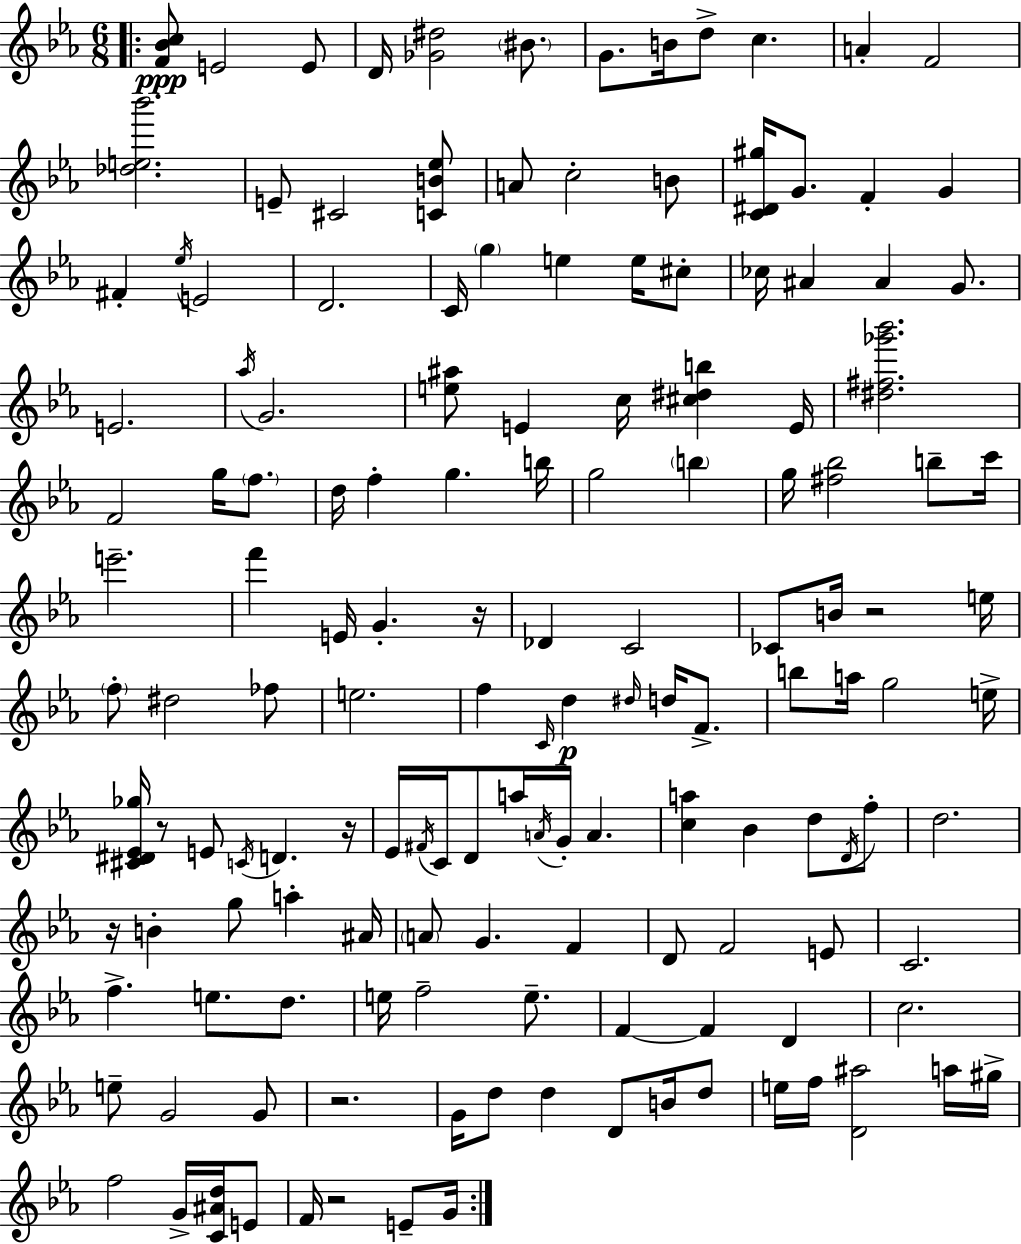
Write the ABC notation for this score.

X:1
T:
M:6/8
L:1/8
K:Eb
|: !ppp![FBc] =E4 =E | D/2 [_G^d]4 ^B3/2 | G3/2 =B/2 !accent!d c3 | .=A2 F4 |
[_d=eb']6 | !tenuto!=E ^C4 [=C=B_e] | =A .c4 =B | [C^D^g]/2 =G3/2 .F2 =G2 |
.^F2 {/e/2} =E4 | D6 | C/2 g2 =e2 =e/2 .^c | _c/2 ^A2 ^A2 G3/2 |
=E6 | {/a/2} G6 | [=e^a] =E2 c/2 [^c^d=b]2 =E/2 | [^d^f_g'b']6 |
F4 g/2 f3/2 | d/2 .f2 g3 =b/2 | g4 =b2 | g/2 [^fb]4 !tenuto!=b c'/2 |
!tenuto!=e'6 | f'2 =E/2 .G3 z/2 | _D2 C4 | _C =B/2 z4 =e/2 |
.f ^d4 _f | =e6 | f2 {C/2} !p!d2 {^d/2} =d/2 !accent!F3/2 | =b =a/2 g4 !accent!=e/2 |
[^C^DE_g]/2 z =E {/=C/2} =D3 z/2 | E/2 {/^F/2} C/2 D =a/2 {/=A/2} .G/2 =A3 | [c=a]2 B2 d {/D/2} .f | d6 |
z/2 .=B2 g .=a2 ^A/2 | =A G3 F2 | D F4 =E | C6 |
!accent!f3 =e3/2 d3/2 | =e/2 !tenuto!f4 !tenuto!=e3/2 | F2- F2 D2 | c6 |
!tenuto!=e G4 G | z6 | G/2 d d2 D =B/2 d | =e/2 f/2 [D^a]4 =a/2 !accent!^g/2 |
f4 !accent!G/2 [C^Ad]/2 =E | F/2 z4 !tenuto!=E G/2 :|